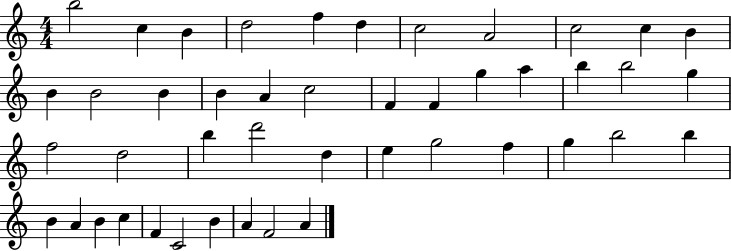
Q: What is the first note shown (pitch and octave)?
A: B5